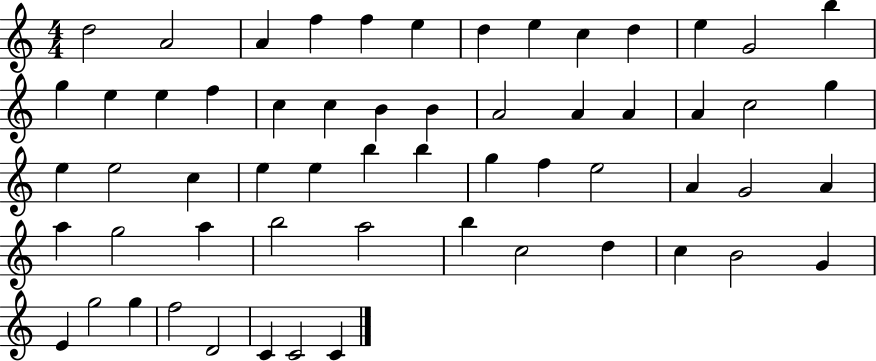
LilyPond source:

{
  \clef treble
  \numericTimeSignature
  \time 4/4
  \key c \major
  d''2 a'2 | a'4 f''4 f''4 e''4 | d''4 e''4 c''4 d''4 | e''4 g'2 b''4 | \break g''4 e''4 e''4 f''4 | c''4 c''4 b'4 b'4 | a'2 a'4 a'4 | a'4 c''2 g''4 | \break e''4 e''2 c''4 | e''4 e''4 b''4 b''4 | g''4 f''4 e''2 | a'4 g'2 a'4 | \break a''4 g''2 a''4 | b''2 a''2 | b''4 c''2 d''4 | c''4 b'2 g'4 | \break e'4 g''2 g''4 | f''2 d'2 | c'4 c'2 c'4 | \bar "|."
}